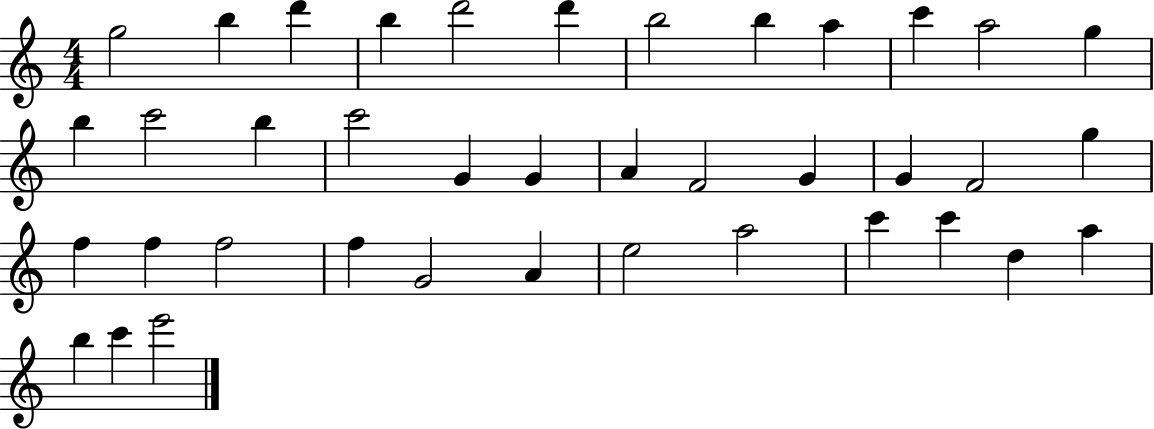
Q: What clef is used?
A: treble